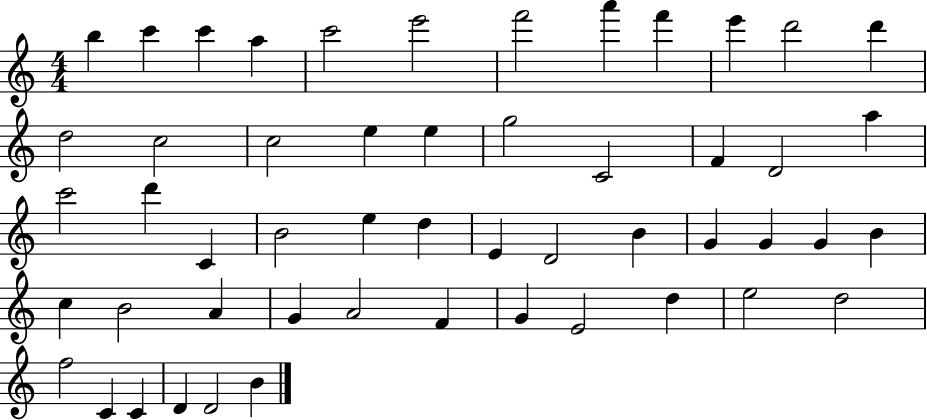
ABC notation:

X:1
T:
M:4/4
L:1/8
K:C
b2 c'2 c'2 a2 | c'4 e'4 | f'4 a'2 f'2 | e'2 d'4 d'2 |
d4 c4 | c4 e2 e2 | g4 C4 | F2 D4 a2 |
c'4 d'2 C2 | B4 e2 d2 | E2 D4 B2 | G2 G2 G2 B2 |
c2 B4 A2 | G2 A4 F2 | G2 E4 d2 | e4 d4 |
f4 C2 C2 | D2 D4 B2 |]